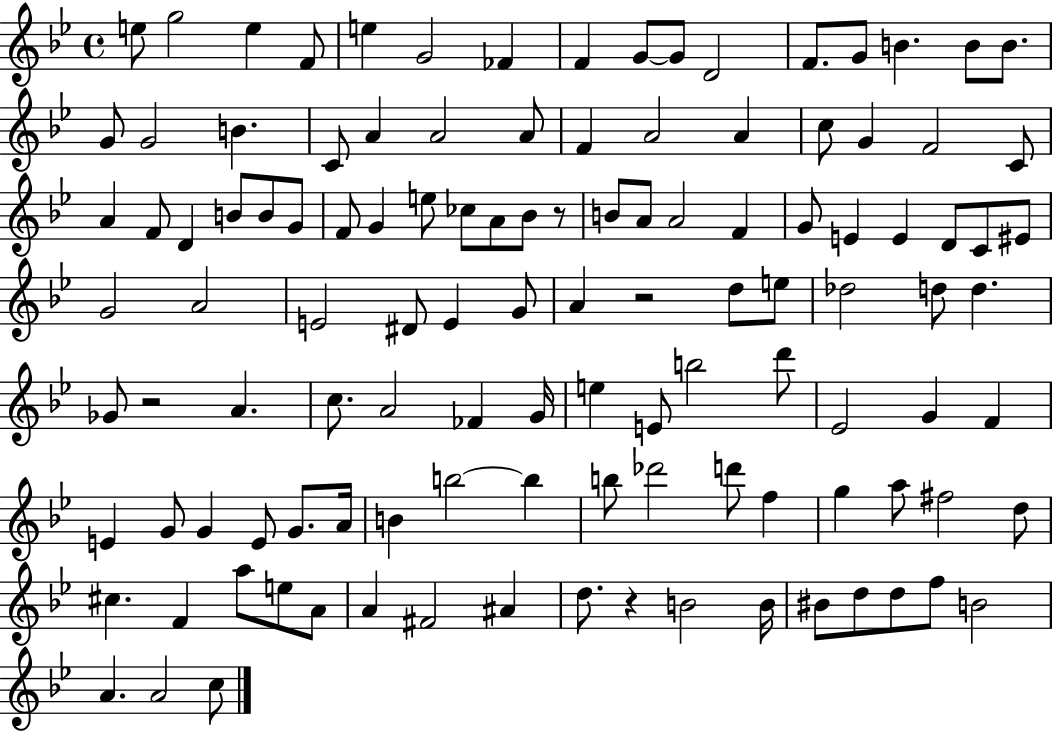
X:1
T:
M:C
L:1/8
K:Bb
=e g4 =e2 F | =e2 G4 _F2 | F2 G- G D4 | F3/2 G =B3 =B =B3/2 |
G G4 =B3 | C A2 A4 A | F2 A4 A2 | c G2 F4 C |
A2 F D2 =B =B G | F G2 =e _c A B z | =B A A4 F2 | G =E2 =E2 D C ^E |
G4 A4 | =E4 ^D =E2 G | A2 z4 d =e | _d4 =d =d3 |
_G z4 A3 | c3/2 A4 _F2 G/2 | =e2 =E =b4 d' | E4 G2 F2 |
=E2 G G2 =E G3/2 A/2 | =B2 =b4- =b2 | =b _d'4 =d' f2 | g2 a ^f4 d |
^c3 F2 a =e A | A2 ^F4 ^A2 | d3/2 z2 =B4 =B/2 | ^B d d f =B4 |
A3 A4 c |]